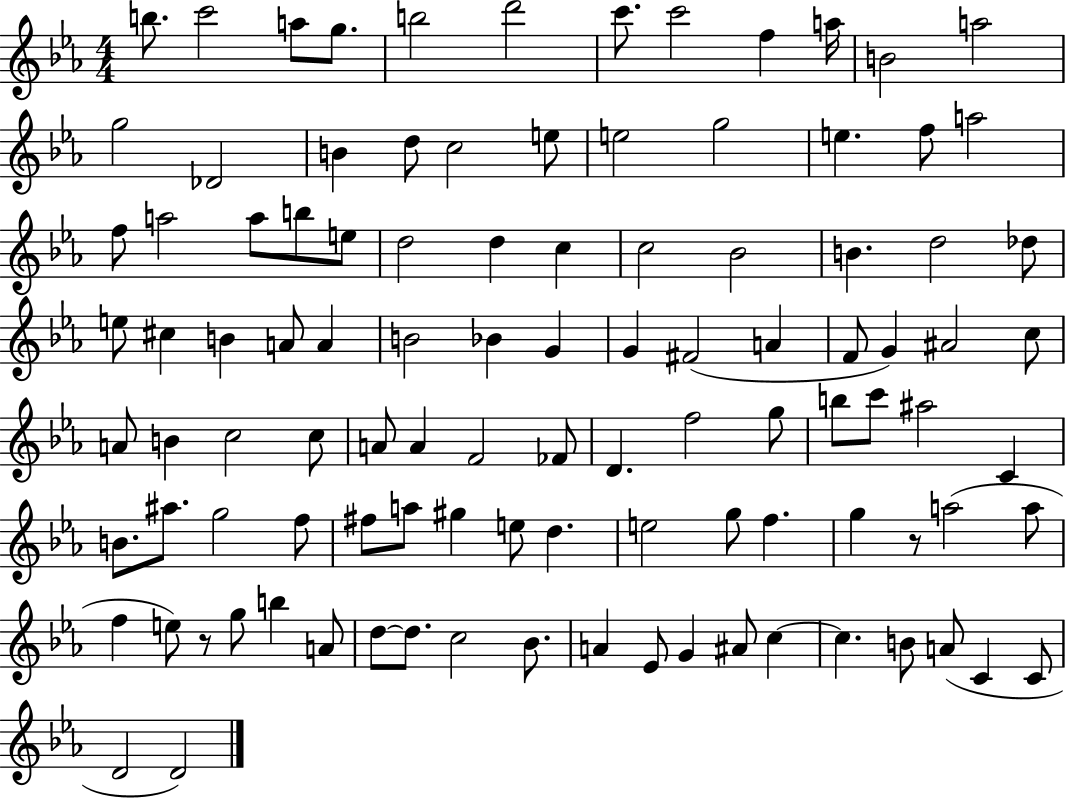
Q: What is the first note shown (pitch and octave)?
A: B5